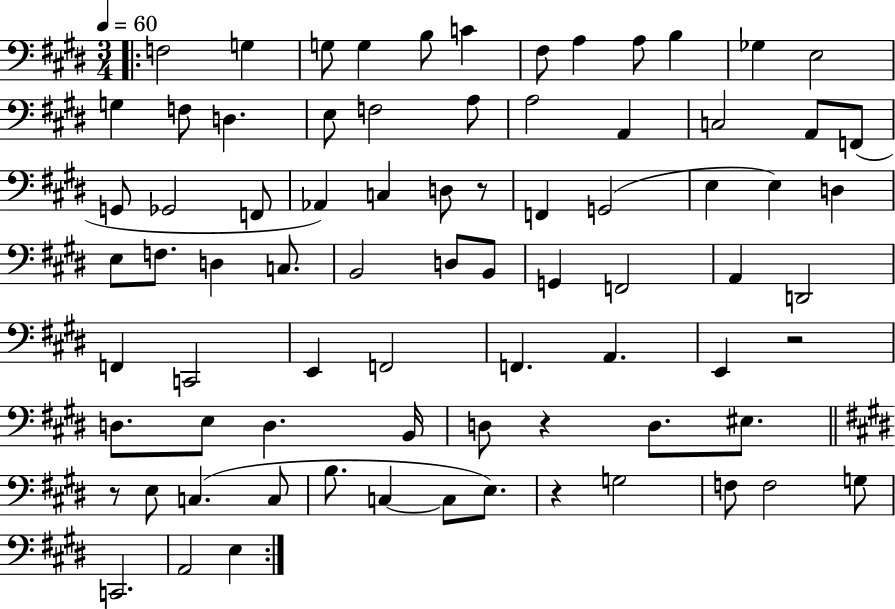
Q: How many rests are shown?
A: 5